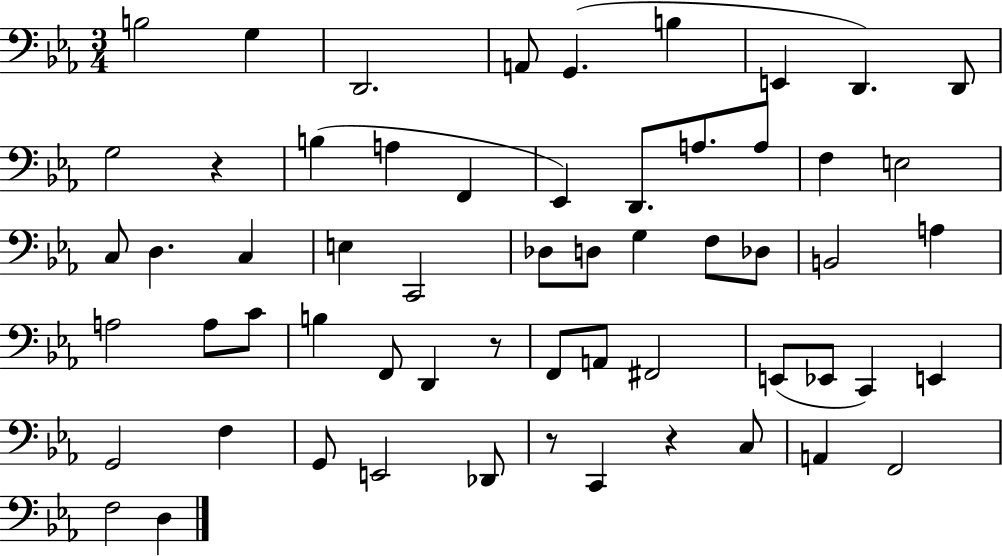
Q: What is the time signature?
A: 3/4